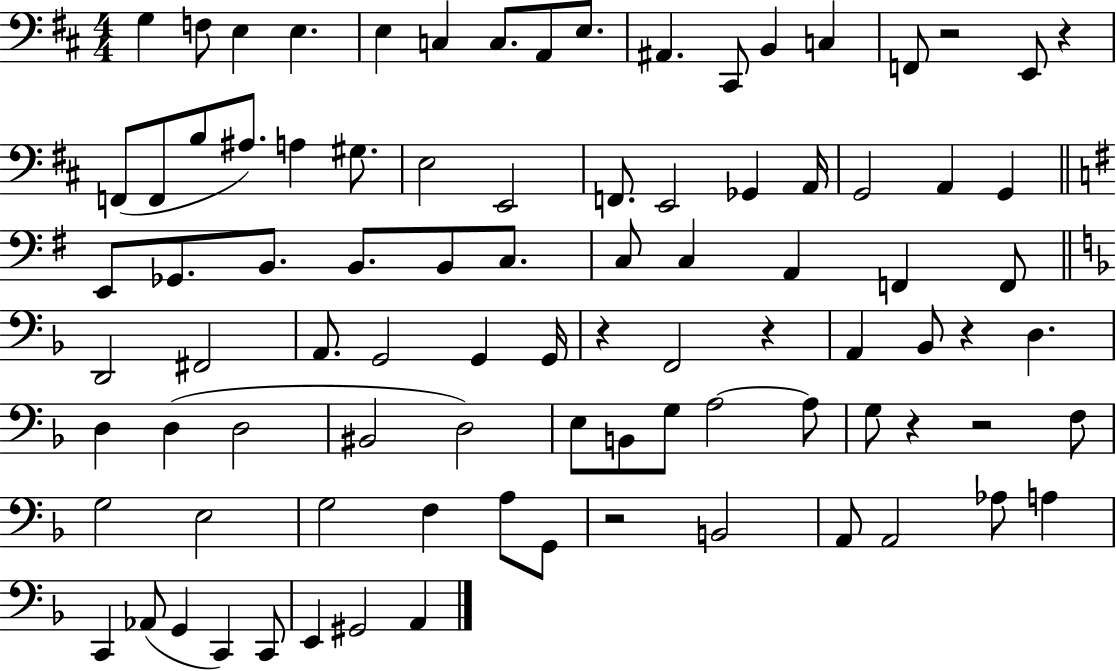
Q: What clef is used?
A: bass